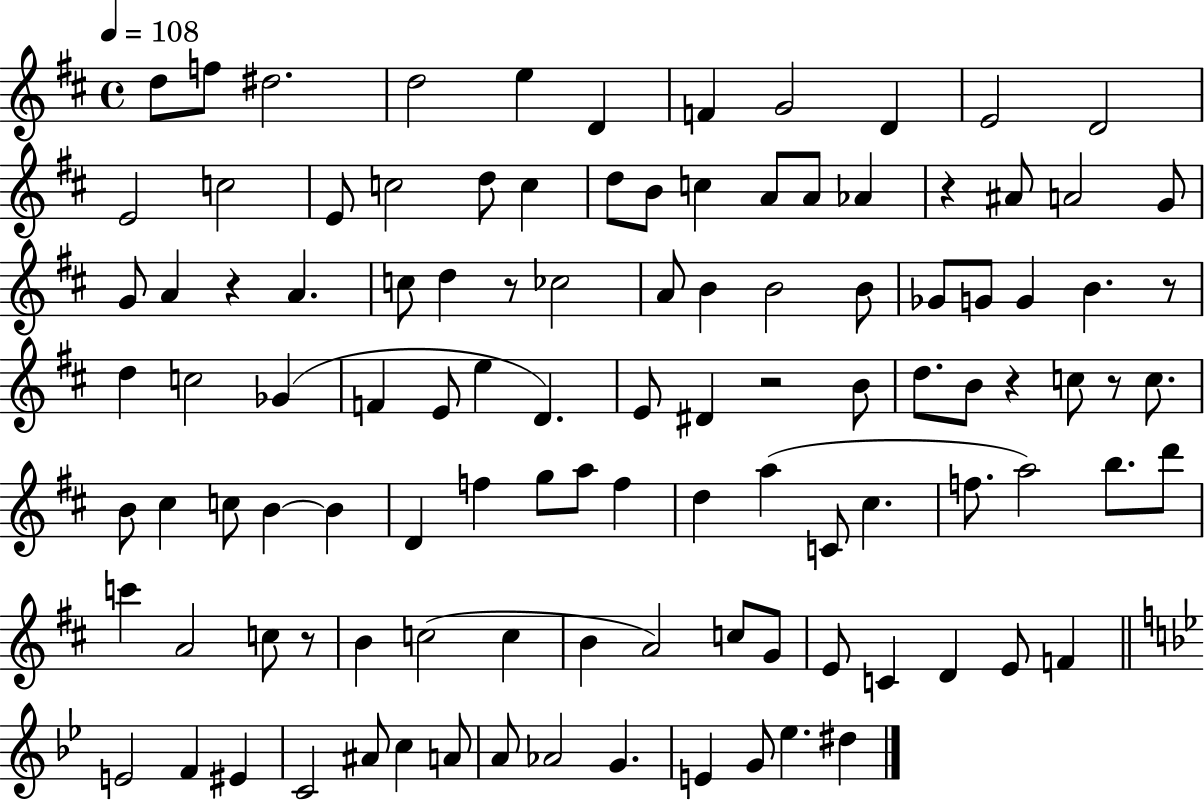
X:1
T:
M:C
L:1/8
Q:1/4=108
K:D
d =f ^d6 | d4 e2 D2 | =F2 G4 D2 | E4 D4 |
E4 =c4 | E =c4 d =c2 | d B =c2 A A _A2 | z2 ^A =A4 G |
G A2 z2 A3 | =c d2 z _c4 | A B2 B4 B | _G =G =G2 B3 z |
d2 =c4 (_G2 | =F2 E e2 D3) | E ^D2 z4 B | d3/2 B z2 =c z =c3/2 |
B c2 =c B2- B2 | D2 =f2 g a =f2 | d2 (a2 =C ^c3 | =f3/2 a4) b3/2 d' |
=c'2 A4 =c z | B2 (=c4 =c2 | B2 A4) =c G | E =C2 D2 E =F2 ||
K:Bb
=E4 F2 ^E2 | C4 ^A c2 =A | A _A4 G3 | =E2 G _e3 ^d2 |]